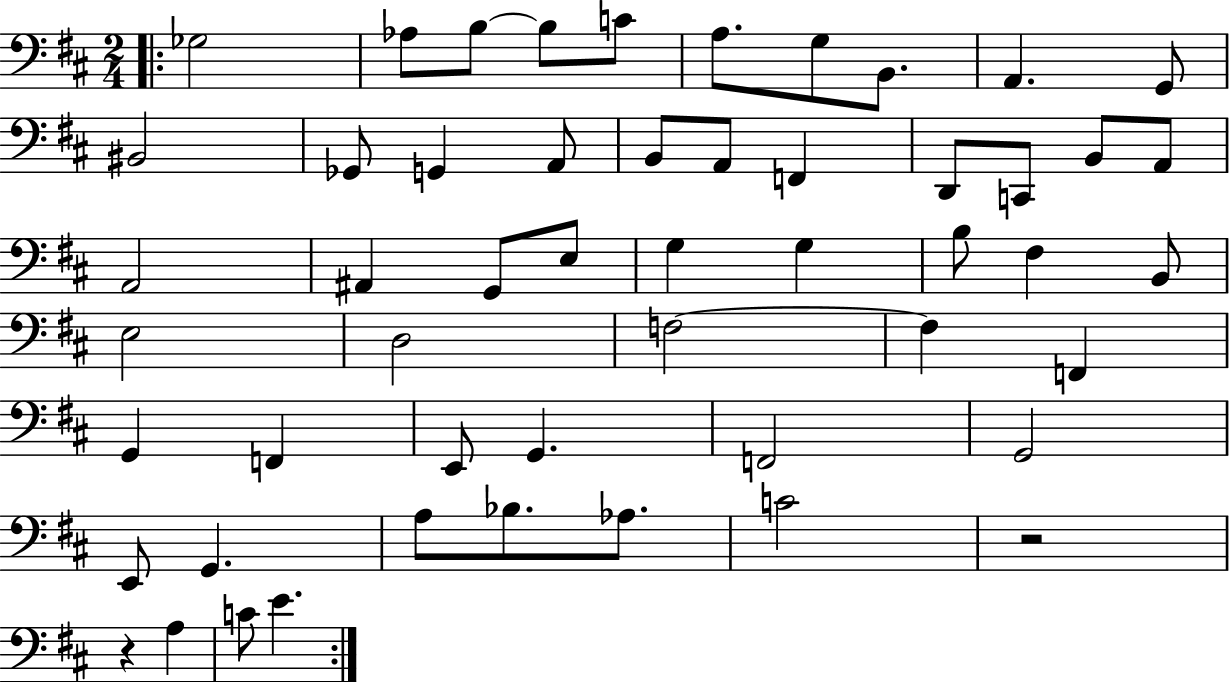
{
  \clef bass
  \numericTimeSignature
  \time 2/4
  \key d \major
  \repeat volta 2 { \bar ".|:" ges2 | aes8 b8~ b8 c'8 | a8. g8 b,8. | a,4. g,8 | \break bis,2 | ges,8 g,4 a,8 | b,8 a,8 f,4 | d,8 c,8 b,8 a,8 | \break a,2 | ais,4 g,8 e8 | g4 g4 | b8 fis4 b,8 | \break e2 | d2 | f2~ | f4 f,4 | \break g,4 f,4 | e,8 g,4. | f,2 | g,2 | \break e,8 g,4. | a8 bes8. aes8. | c'2 | r2 | \break r4 a4 | c'8 e'4. | }
}